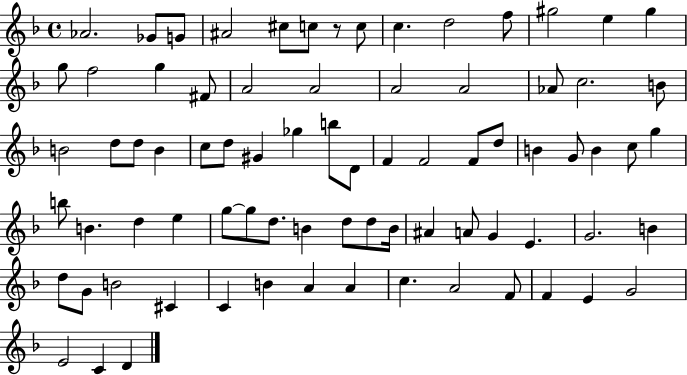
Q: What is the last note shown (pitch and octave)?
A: D4